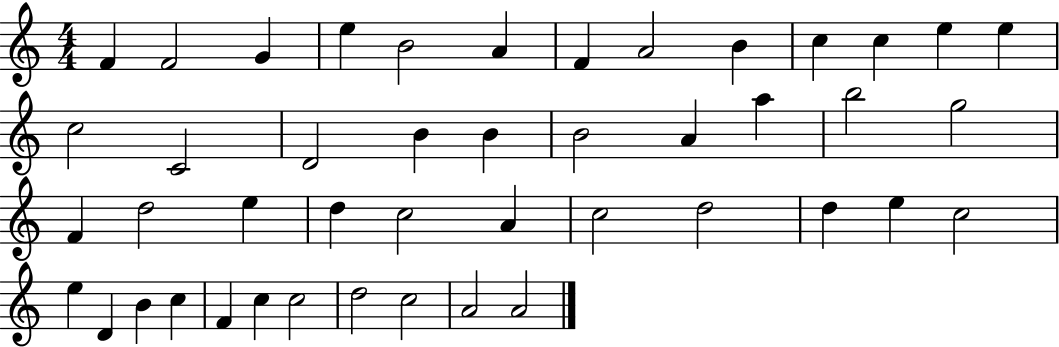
X:1
T:
M:4/4
L:1/8
K:C
F2 F4 G2 | e2 B4 A2 | F2 A4 B2 | c2 c2 e2 e2 |
c4 C4 | D4 B2 B2 | B4 A2 a2 | b4 g4 |
F2 d4 e2 | d2 c4 A2 | c4 d4 | d2 e2 c4 |
e2 D2 B2 c2 | F2 c2 c4 | d4 c4 | A4 A4 |]